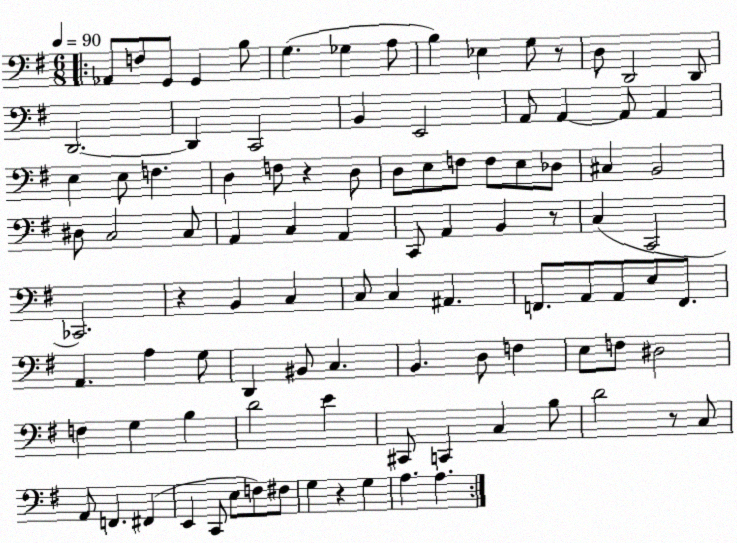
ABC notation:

X:1
T:
M:6/8
L:1/8
Q:1/4=90
K:G clef=bass
|: _A,, =F, G,, G,,2 B, | (G,3 _G,2 A, | B,2) _E,2 G, z | D, D,,4 D,, |
D,,6- | D,,2 C,,4 | B,,2 E,,4 | A,, A,,2- A,, A,,2 |
E,2 E, =F,3 | D,2 =F, z2 D, | D, E, =F, =F, E, _D, | ^C,2 B,,4 |
^D, C,4 C, | A,,2 C,2 A,,2 | C,, A,,2 B,,2 z | (C,2 C,,4 |
_C,,6) | z2 B,,2 C,2 | C, C,2 ^A,,3 | =F,,3/2 A,, A,, E, =F,,3/2 |
A,,3 A,2 G, | D,,2 ^B,, C,3 | B,,3 D, =F,2 | E, =F, ^D,4 |
=F,2 G,2 B,2 | D4 E2 | ^C,, =C,,2 =C,2 B, | D4 z C, |
A,, =F,,3 (^F,,2 | E,,2 C,, E, =F,) ^F, | G,2 z2 G,2 | A,3 A,3 :|